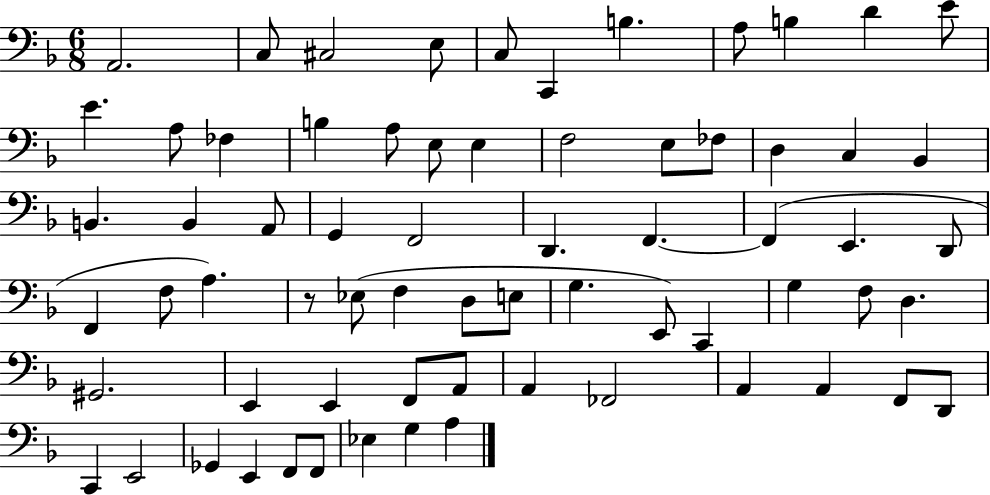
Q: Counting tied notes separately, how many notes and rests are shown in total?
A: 68